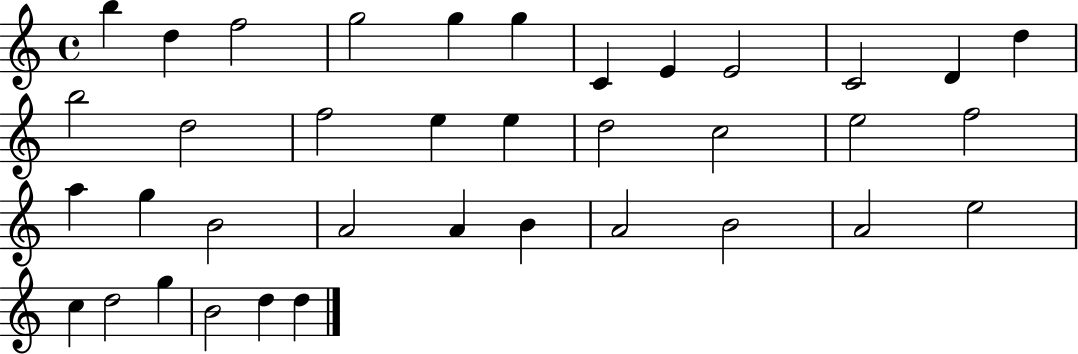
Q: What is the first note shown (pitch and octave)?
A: B5